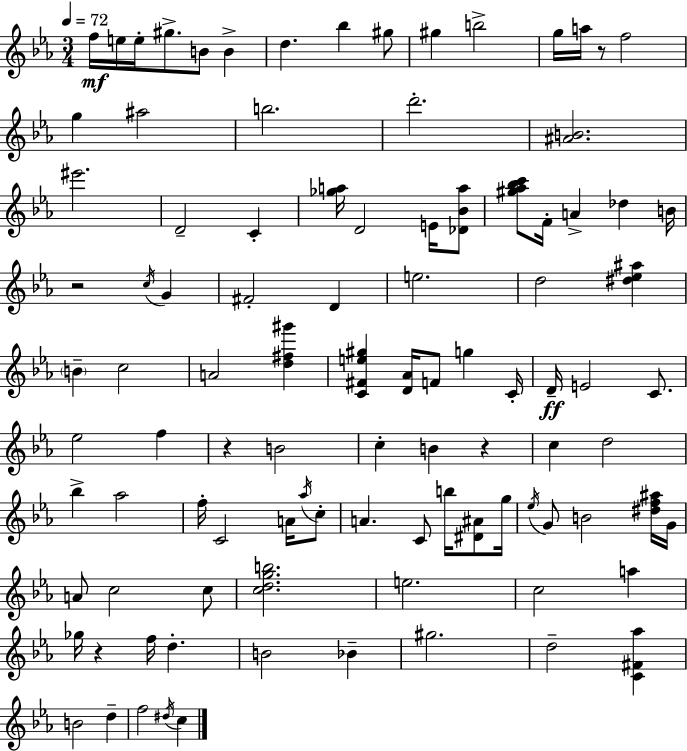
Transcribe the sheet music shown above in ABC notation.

X:1
T:
M:3/4
L:1/8
Q:1/4=72
K:Cm
!mf!f/2 =e/2 .=e/2 !accent!^g3/2 =B !accent!=B2 | d3 b2 ^g | ^g2 !accent!=b4 | g/2 =a/2 z f4 |
g2 ^a4 | =b6 | .d'6 | [^A=B]6 |
^e'6 | !tenuto!D4 .C2 | [_g=a]/2 D4 =E/2 [_DB=a] | [^gabc'] .F/2 !accent!=A2 _d2 =B/2 |
z4 {/c/2} G2 | .^F4 D2 | =e6 | d4 [^de^a]2 |
!tenuto!=B2 c4 | =A4 [d^f^g']2 | [C^F=e^g]2 [DA]/2 =F =g2 .C/2 | !ff!!tenuto!D/2 =E4 C3/2 |
e4 f2 | z2 =B4 | .c2 =B2 z2 | c2 d4 |
!accent!b2 a4 | .f/2 C4 =A/2 {/_a/2} .c | =A3 C =b/2 [^D^A] g/2 | {/e/2} G =B4 [^df^a]/2 G/2 |
=A c4 c | [cdg=b]6 | =e6 | c4 =a2 |
_g/2 z2 f/2 .d3 | =B4 !tenuto!_B2 | ^g6 | !tenuto!d4 [C^Fa]2 |
=B4 !tenuto!d2 | f4 {/^d/2} c2 |]